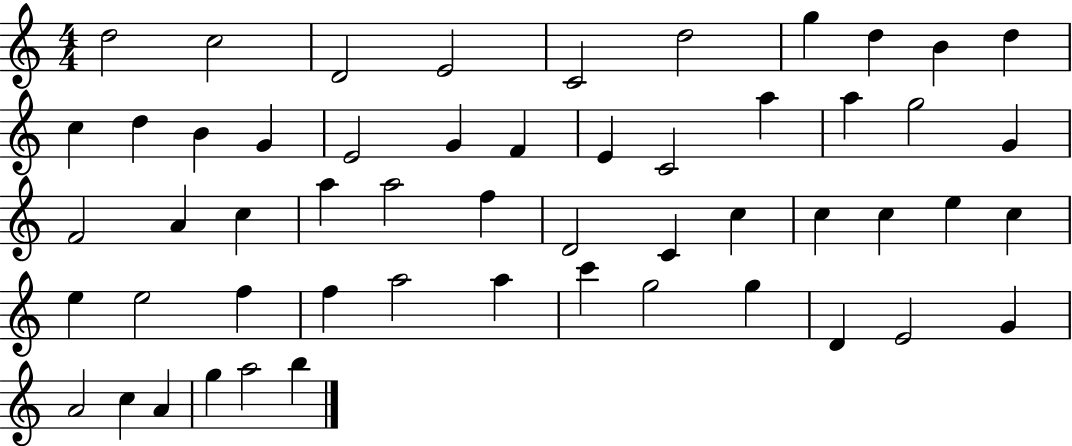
D5/h C5/h D4/h E4/h C4/h D5/h G5/q D5/q B4/q D5/q C5/q D5/q B4/q G4/q E4/h G4/q F4/q E4/q C4/h A5/q A5/q G5/h G4/q F4/h A4/q C5/q A5/q A5/h F5/q D4/h C4/q C5/q C5/q C5/q E5/q C5/q E5/q E5/h F5/q F5/q A5/h A5/q C6/q G5/h G5/q D4/q E4/h G4/q A4/h C5/q A4/q G5/q A5/h B5/q